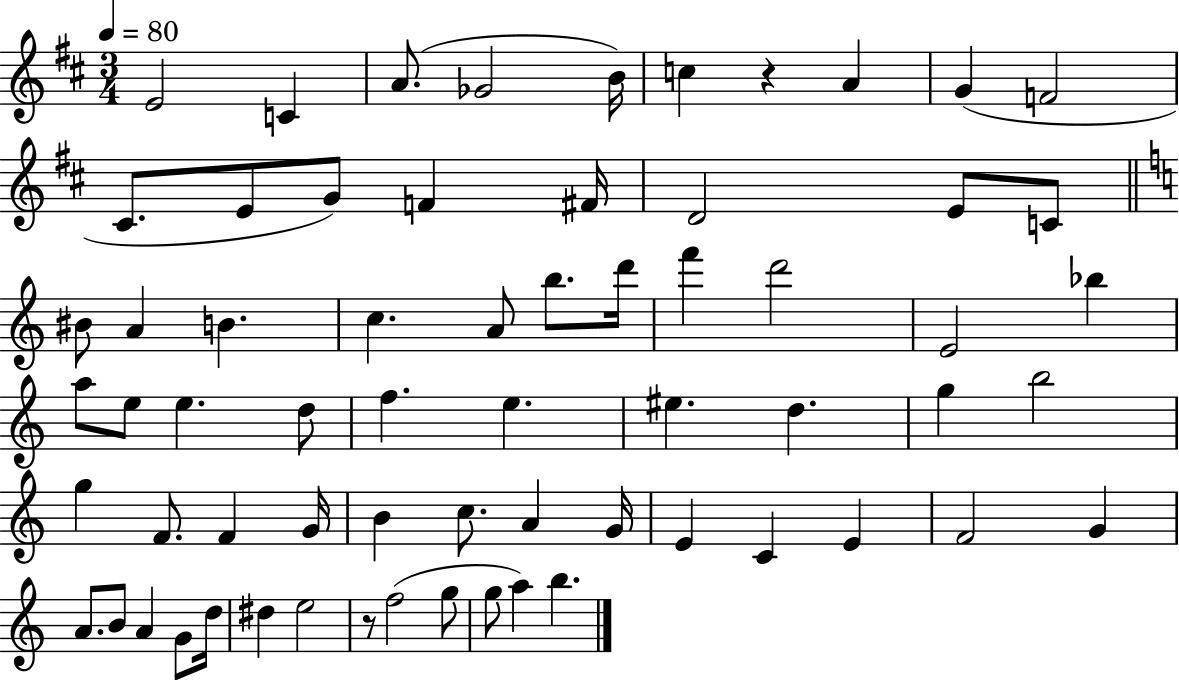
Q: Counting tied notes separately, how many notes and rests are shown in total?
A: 65